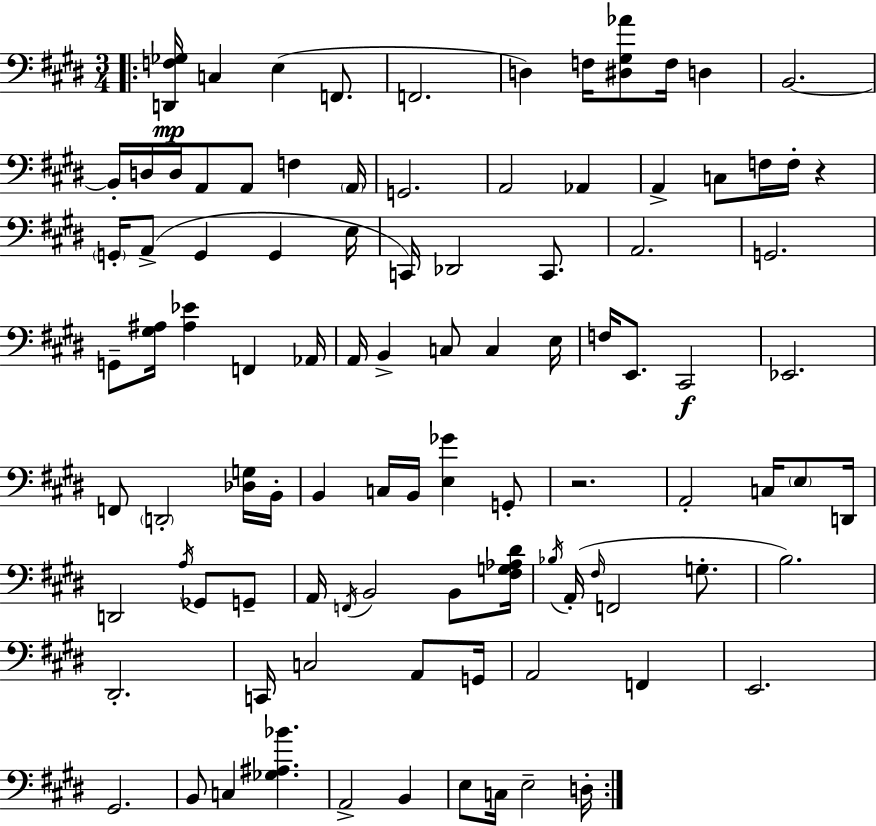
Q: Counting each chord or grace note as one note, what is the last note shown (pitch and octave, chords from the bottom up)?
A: D3